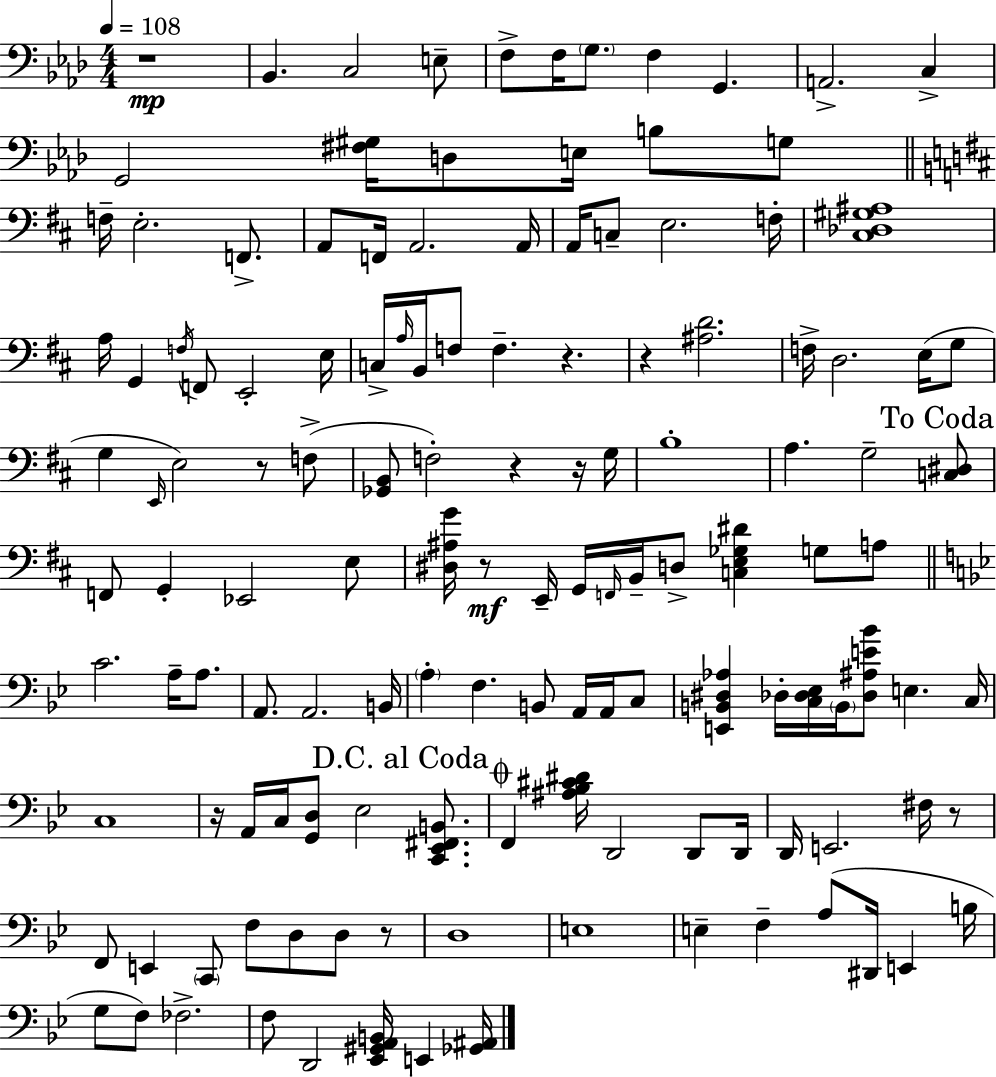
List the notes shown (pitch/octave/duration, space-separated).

R/w Bb2/q. C3/h E3/e F3/e F3/s G3/e. F3/q G2/q. A2/h. C3/q G2/h [F#3,G#3]/s D3/e E3/s B3/e G3/e F3/s E3/h. F2/e. A2/e F2/s A2/h. A2/s A2/s C3/e E3/h. F3/s [C#3,Db3,G#3,A#3]/w A3/s G2/q {F3/s} F2/e E2/h E3/s C3/s {A3/s} B2/s F3/e F3/q. R/q. R/q [A#3,D4]/h. F3/s D3/h. E3/s G3/e G3/q {E2/s} E3/h R/e F3/e [Gb2,B2]/e F3/h R/q R/s G3/s B3/w A3/q. G3/h [C3,D#3]/e F2/e G2/q Eb2/h E3/e [D#3,A#3,G4]/s R/e E2/s G2/s {F2/s} B2/s D3/e [C3,E3,Gb3,D#4]/q G3/e A3/e C4/h. A3/s A3/e. A2/e. A2/h. B2/s A3/q F3/q. B2/e A2/s A2/s C3/e [E2,B2,D#3,Ab3]/q Db3/s [C3,Db3,Eb3]/s B2/s [Db3,A#3,E4,Bb4]/e E3/q. C3/s C3/w R/s A2/s C3/s [G2,D3]/e Eb3/h [C2,Eb2,F#2,B2]/e. F2/q [A#3,Bb3,C#4,D#4]/s D2/h D2/e D2/s D2/s E2/h. F#3/s R/e F2/e E2/q C2/e F3/e D3/e D3/e R/e D3/w E3/w E3/q F3/q A3/e D#2/s E2/q B3/s G3/e F3/e Fb3/h. F3/e D2/h [Eb2,G#2,A2,B2]/s E2/q [Gb2,A#2]/s